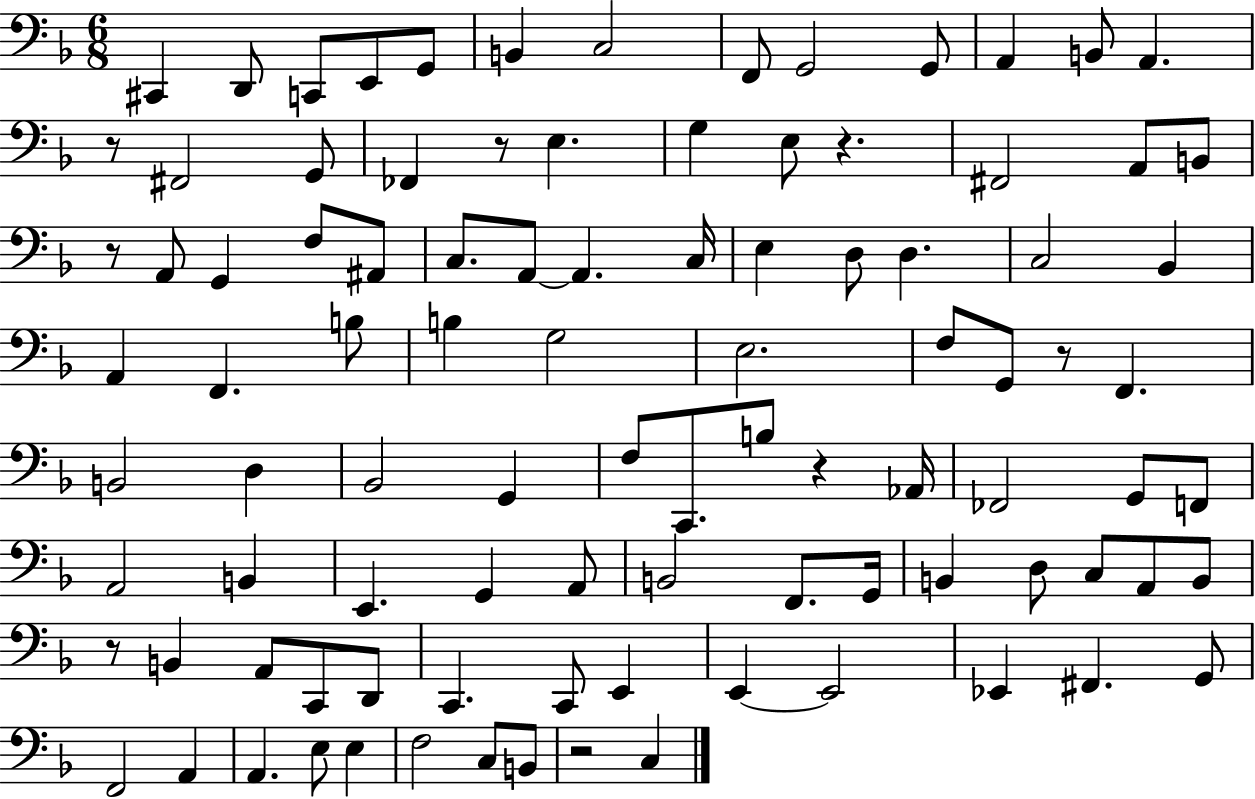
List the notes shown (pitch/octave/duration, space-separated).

C#2/q D2/e C2/e E2/e G2/e B2/q C3/h F2/e G2/h G2/e A2/q B2/e A2/q. R/e F#2/h G2/e Fb2/q R/e E3/q. G3/q E3/e R/q. F#2/h A2/e B2/e R/e A2/e G2/q F3/e A#2/e C3/e. A2/e A2/q. C3/s E3/q D3/e D3/q. C3/h Bb2/q A2/q F2/q. B3/e B3/q G3/h E3/h. F3/e G2/e R/e F2/q. B2/h D3/q Bb2/h G2/q F3/e C2/e. B3/e R/q Ab2/s Fb2/h G2/e F2/e A2/h B2/q E2/q. G2/q A2/e B2/h F2/e. G2/s B2/q D3/e C3/e A2/e B2/e R/e B2/q A2/e C2/e D2/e C2/q. C2/e E2/q E2/q E2/h Eb2/q F#2/q. G2/e F2/h A2/q A2/q. E3/e E3/q F3/h C3/e B2/e R/h C3/q